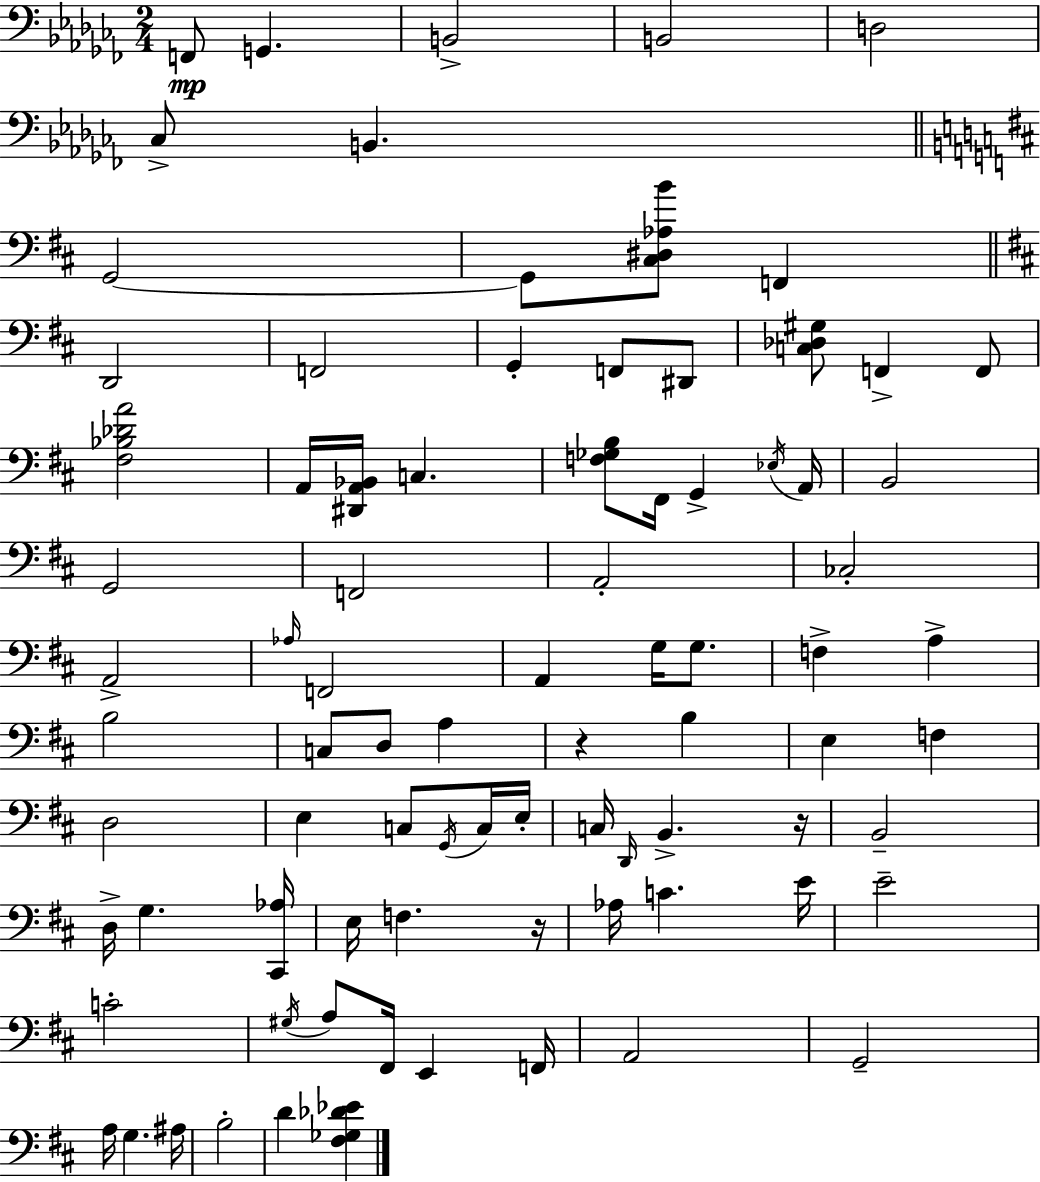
{
  \clef bass
  \numericTimeSignature
  \time 2/4
  \key aes \minor
  f,8\mp g,4. | b,2-> | b,2 | d2 | \break ces8-> b,4. | \bar "||" \break \key d \major g,2~ | g,8 <cis dis aes b'>8 f,4 | \bar "||" \break \key b \minor d,2 | f,2 | g,4-. f,8 dis,8 | <c des gis>8 f,4-> f,8 | \break <fis bes des' a'>2 | a,16 <dis, a, bes,>16 c4. | <f ges b>8 fis,16 g,4-> \acciaccatura { ees16 } a,16 | b,2 | \break g,2 | f,2 | a,2-. | ces2-. | \break a,2-> | \grace { aes16 } f,2 | a,4 g16 g8. | f4-> a4-> | \break b2 | c8 d8 a4 | r4 b4 | e4 f4 | \break d2 | e4 c8 \acciaccatura { g,16 } c16 e16-. | c16 \grace { d,16 } b,4.-> r16 | b,2-- | \break d16-> g4. <cis, aes>16 | e16 f4. r16 | aes16 c'4. e'16 | e'2-- | \break c'2-. | \acciaccatura { gis16 } a8 fis,16 e,4 f,16 | a,2 | g,2-- | \break a16 g4. ais16 | b2-. | d'4 <fis ges des' ees'>4 | \bar "|."
}